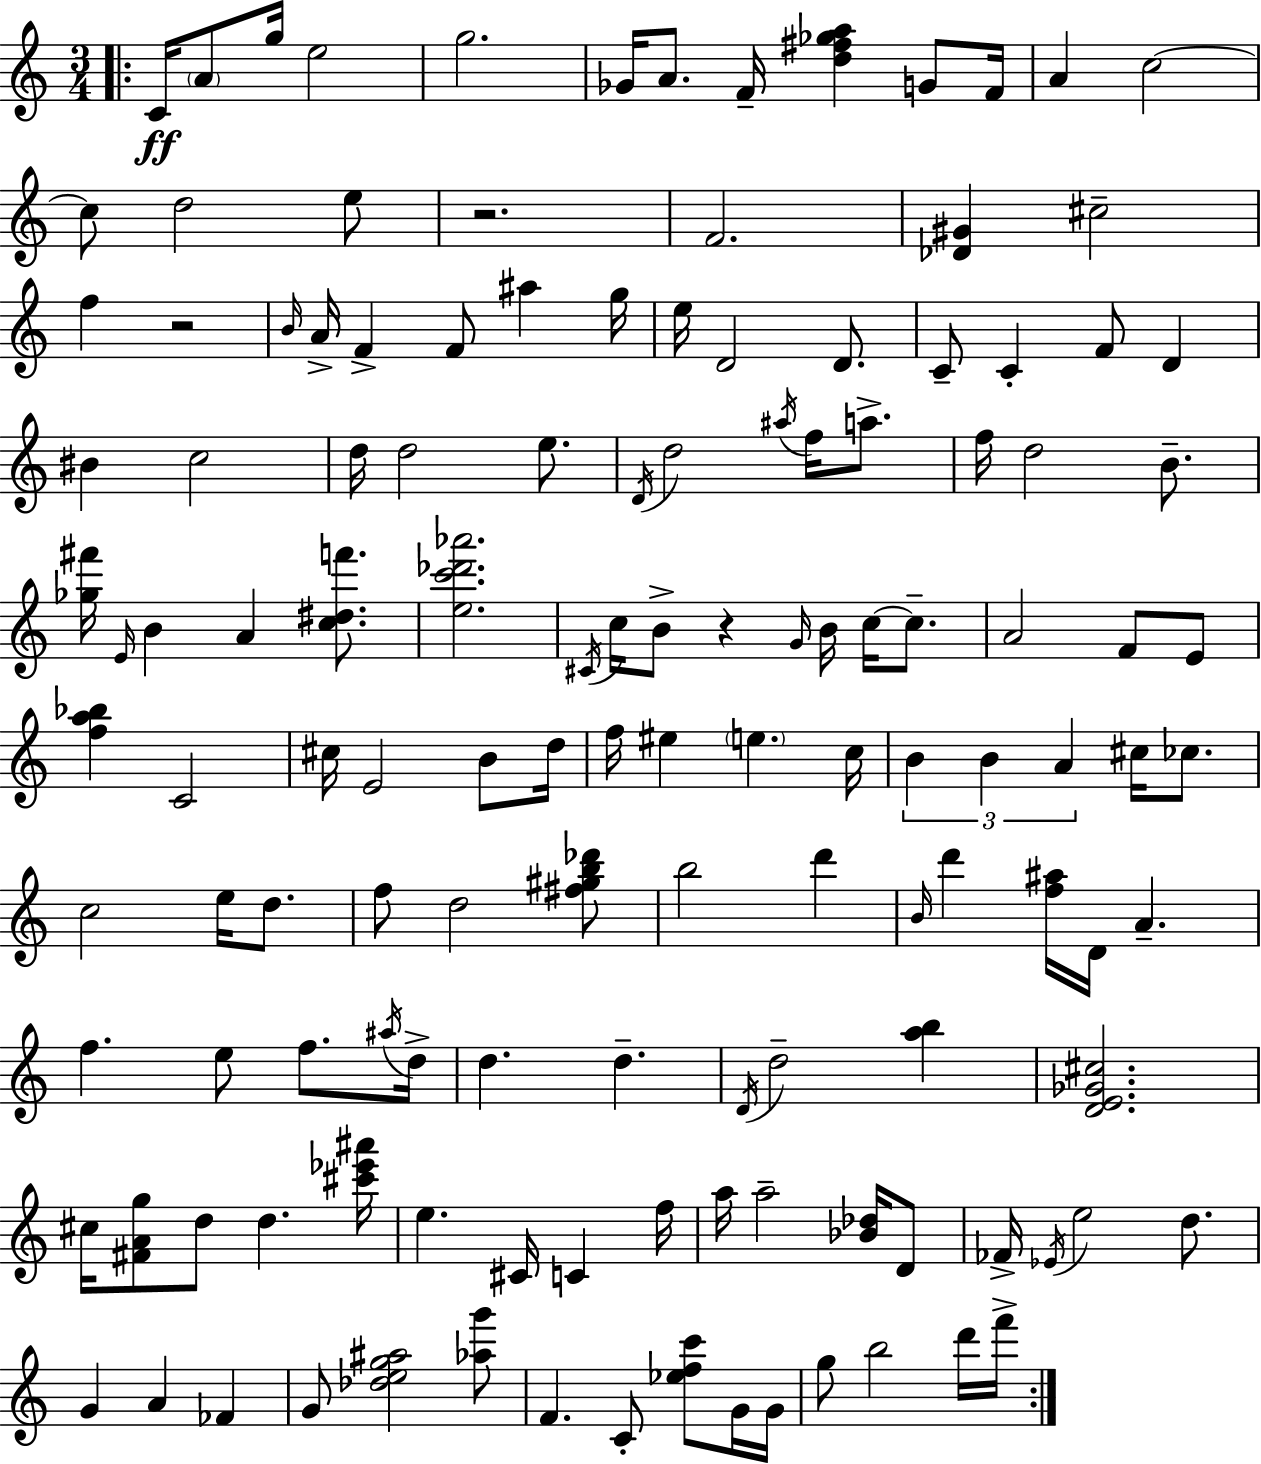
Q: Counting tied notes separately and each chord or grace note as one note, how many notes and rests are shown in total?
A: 136